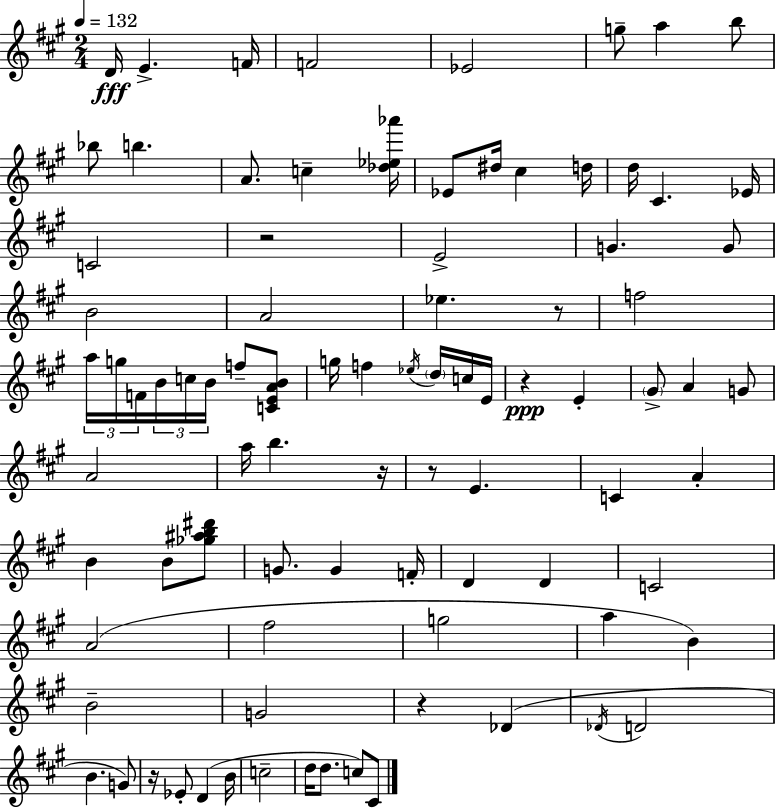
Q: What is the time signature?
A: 2/4